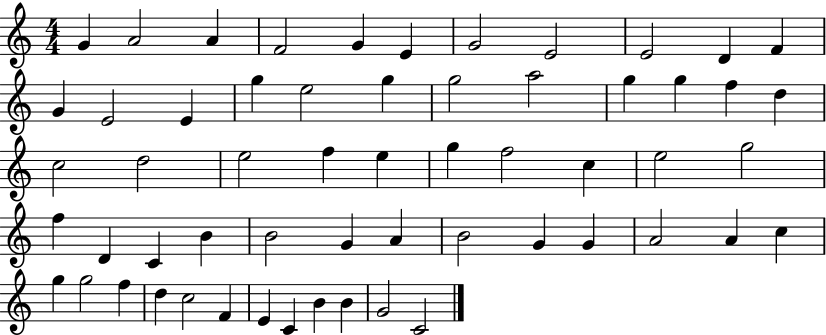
G4/q A4/h A4/q F4/h G4/q E4/q G4/h E4/h E4/h D4/q F4/q G4/q E4/h E4/q G5/q E5/h G5/q G5/h A5/h G5/q G5/q F5/q D5/q C5/h D5/h E5/h F5/q E5/q G5/q F5/h C5/q E5/h G5/h F5/q D4/q C4/q B4/q B4/h G4/q A4/q B4/h G4/q G4/q A4/h A4/q C5/q G5/q G5/h F5/q D5/q C5/h F4/q E4/q C4/q B4/q B4/q G4/h C4/h